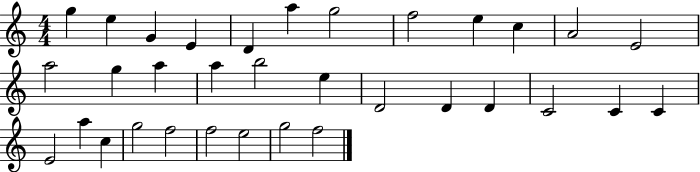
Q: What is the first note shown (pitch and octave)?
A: G5